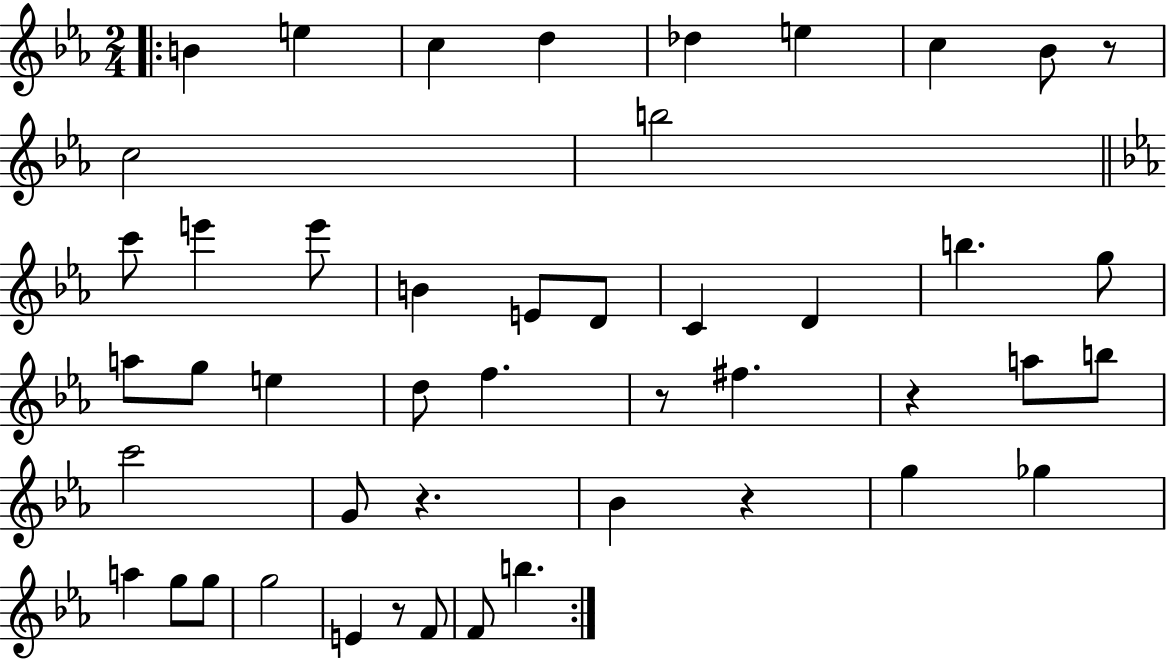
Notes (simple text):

B4/q E5/q C5/q D5/q Db5/q E5/q C5/q Bb4/e R/e C5/h B5/h C6/e E6/q E6/e B4/q E4/e D4/e C4/q D4/q B5/q. G5/e A5/e G5/e E5/q D5/e F5/q. R/e F#5/q. R/q A5/e B5/e C6/h G4/e R/q. Bb4/q R/q G5/q Gb5/q A5/q G5/e G5/e G5/h E4/q R/e F4/e F4/e B5/q.